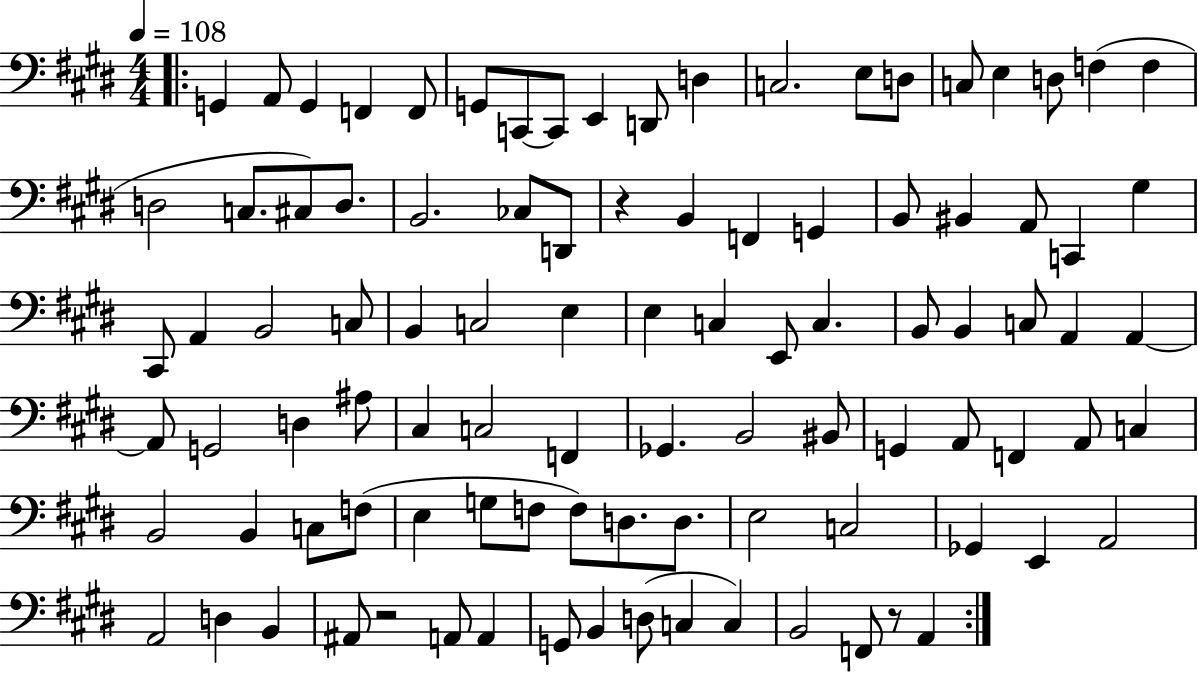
X:1
T:
M:4/4
L:1/8
Q:1/4=108
K:E clef=bass
|: =G,,2 A,, =G,,2 =F,,2 =F,, | =G,, =C,,- =C,, E,,2 =D,, =D,2 | =C,6 E, =D, | =C, E,2 =D, (=F,2 =F,2 |
=D,4 =C,3/2 ^C,) =D,3/2 | B,,6 _C, =D,, | z2 B,,2 =F,,2 =G,,2 | B,, ^B,,2 A,, =C,,2 G,2 |
C,, A,,2 B,,4 =C, | B,,2 =C,4 E,2 | E,2 =C,2 E,, =C,3 | B,, B,,2 =C, A,,2 A,,2- |
A,, =G,,4 =D,2 ^A, | C,2 =C,4 =F,,2 | _G,,3 B,,4 ^B,, | =G,,2 A,, =F,,2 A,, =C,2 |
B,,4 B,,2 =C, (=F, | E,2 =G, =F, =F,) =D,3/2 =D,3/2 | E,4 =C,4 | _G,,2 E,,2 A,,4 |
A,,4 =D,2 B,,2 | ^A,, z4 =A,, =A,,2 | =G,, B,,2 (=D, =C,2 =C,2) | B,,4 =F,, z A,,2 :|